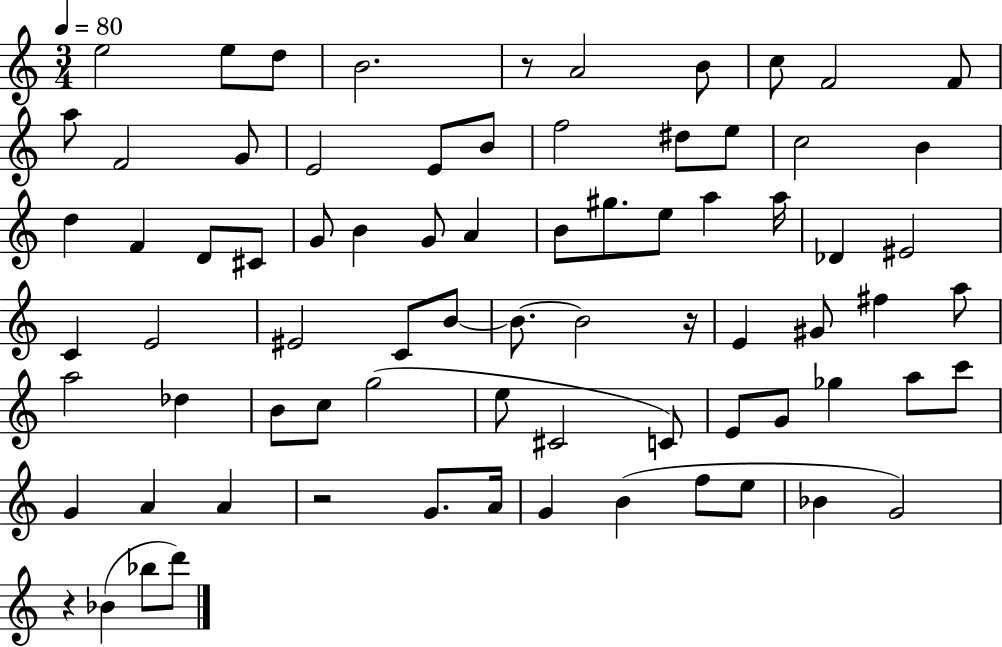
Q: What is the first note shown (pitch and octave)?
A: E5